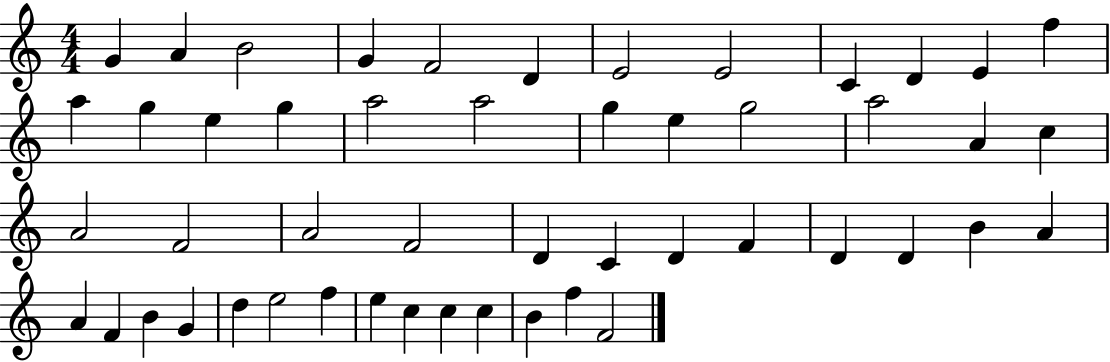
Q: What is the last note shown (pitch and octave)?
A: F4